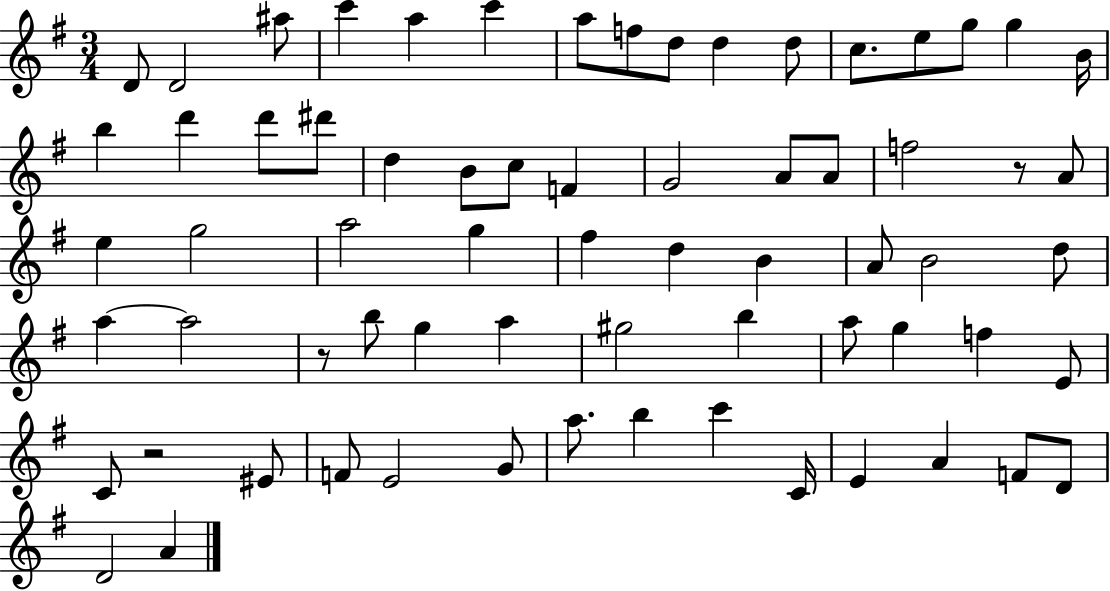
X:1
T:
M:3/4
L:1/8
K:G
D D4 ^a | c'2 a2 c'2 | a =f d d2 d | c3/2 e g g2 B/2 |
b2 d'2 d' ^d' | d2 B c =F2 | G4 A A | =f4 z A |
e2 g4 | a4 g2 | f2 d2 B2 | A B4 d |
a2- a4 | z b g2 a2 | ^g4 b2 | a g2 =f2 E |
C z4 ^E | =F E4 G | a3/2 b2 c'2 C/2 | E2 A2 =F D |
D4 A2 |]